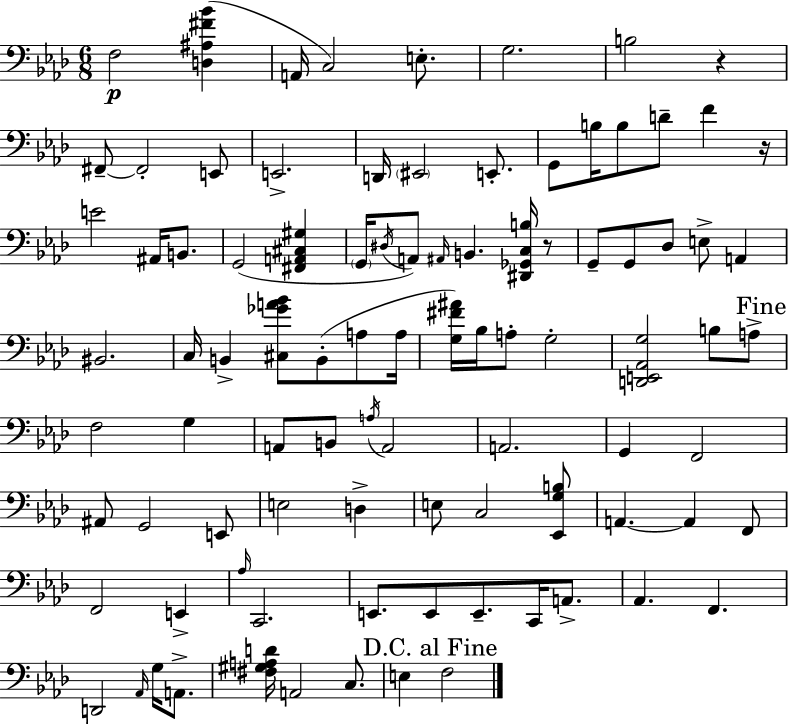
F3/h [D3,A#3,F#4,Bb4]/q A2/s C3/h E3/e. G3/h. B3/h R/q F#2/e F#2/h E2/e E2/h. D2/s E#2/h E2/e. G2/e B3/s B3/e D4/e F4/q R/s E4/h A#2/s B2/e. G2/h [F#2,A2,C#3,G#3]/q G2/s {D#3/s} A2/e {A#2/s} B2/q. [D#2,Gb2,C3,B3]/s R/e G2/e G2/e Db3/e E3/e A2/q B#2/h. C3/s B2/q [C#3,Gb4,A4,Bb4]/e B2/e A3/e A3/s [G3,F#4,A#4]/s Bb3/s A3/e G3/h [D2,E2,Ab2,G3]/h B3/e A3/e F3/h G3/q A2/e B2/e {A3/s} A2/h A2/h. G2/q F2/h A#2/e G2/h E2/e E3/h D3/q E3/e C3/h [Eb2,G3,B3]/e A2/q. A2/q F2/e F2/h E2/q {Ab3/s} C2/h. E2/e. E2/e E2/e. C2/s A2/e. Ab2/q. F2/q. D2/h {Ab2/s} G3/s A2/e. [F#3,G#3,A3,D4]/s A2/h C3/e. E3/q F3/h